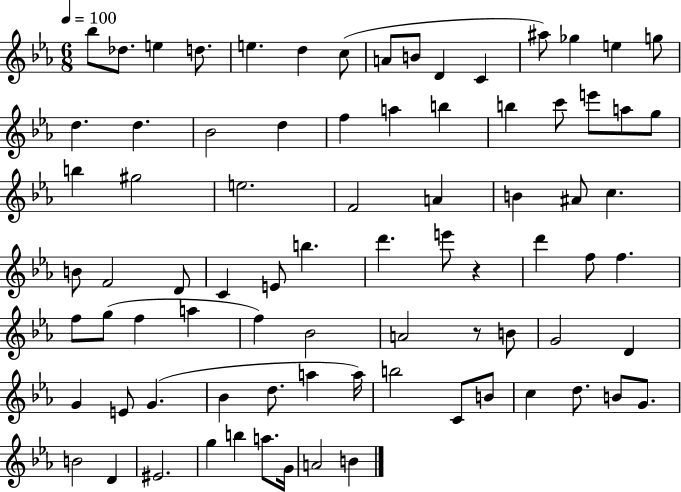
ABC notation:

X:1
T:
M:6/8
L:1/8
Q:1/4=100
K:Eb
b _d3/2 =e2 =d3/2 | =e3 d2 (c | =A =B D2 C2 | ^a) _g2 =e2 =g |
d3 d3 | B4 d2 | f2 =a2 =b2 | =b2 c' =e' =a g |
=b2 ^g4 | =e6 | F4 =A2 | =B2 ^A c3 |
=B F4 D | C2 =E =b3 | d'3 =e' z2 | d'2 f f3 |
f (g f2 =a2 | f2) B4 | =A4 z =B | G4 D2 |
G2 =E (G3 | B2 d3/2 =a2 =a/2) | =b4 C =B | c2 d3/2 =B G3/2 |
=B4 D2 | ^E6 | g2 =b2 =a3/2 G/2 | =A4 =B2 |]